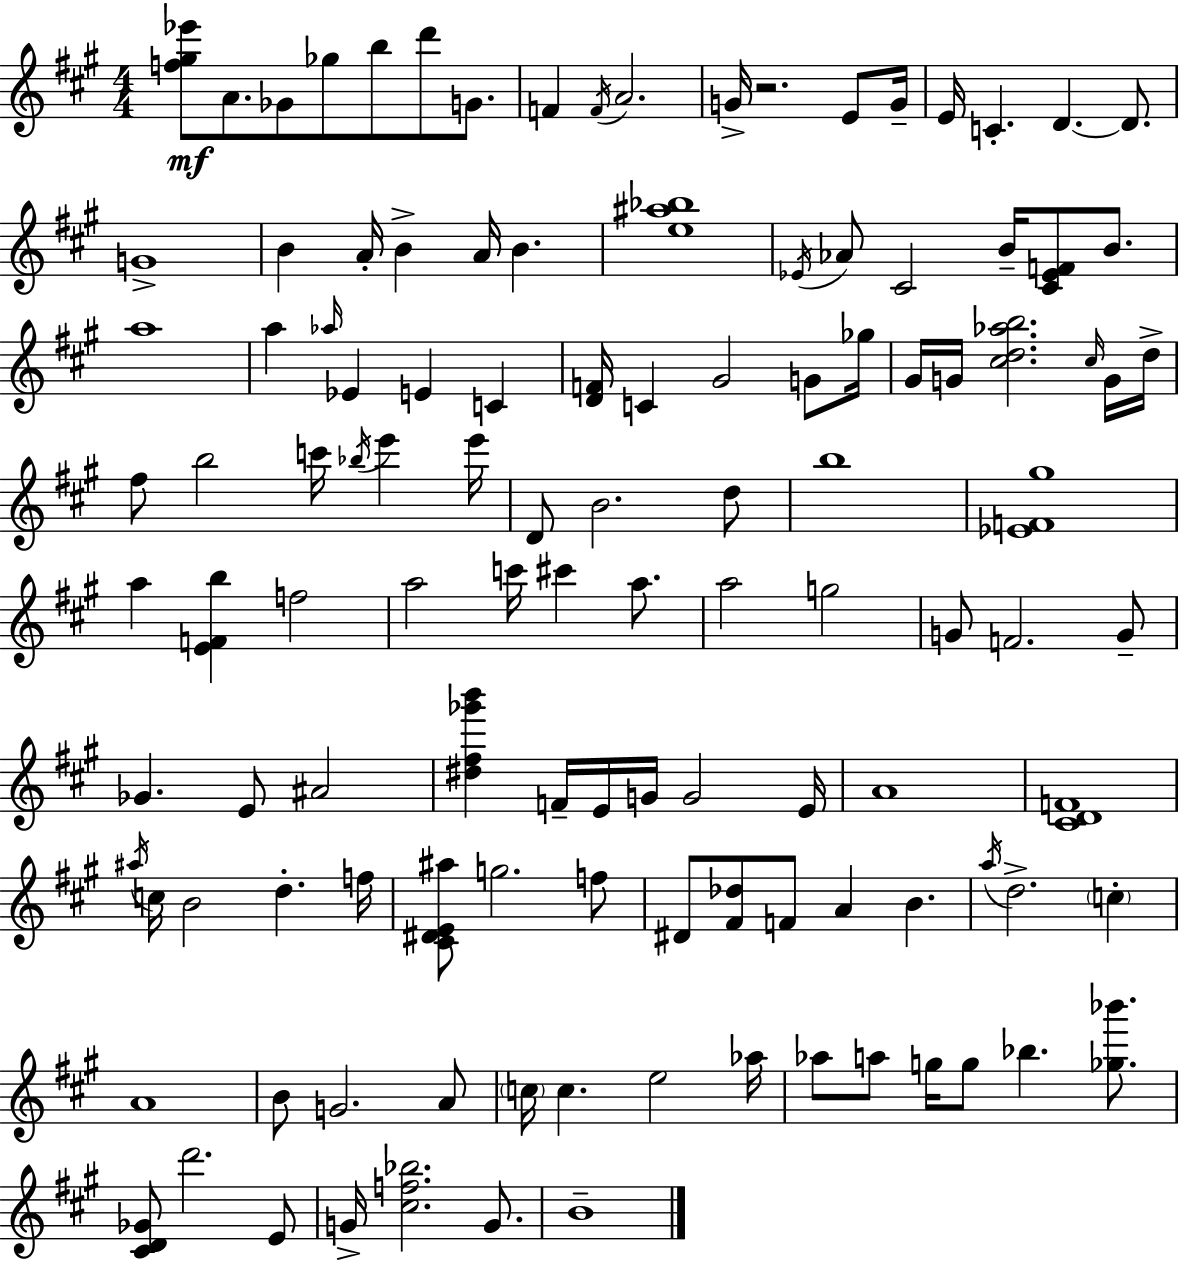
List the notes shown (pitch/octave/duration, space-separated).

[F5,G#5,Eb6]/e A4/e. Gb4/e Gb5/e B5/e D6/e G4/e. F4/q {F4/s} A4/h. G4/s R/h. E4/e G4/s E4/s C4/q. D4/q. D4/e. G4/w B4/q A4/s B4/q A4/s B4/q. [E5,A#5,Bb5]/w {Eb4/s} Ab4/e C#4/h B4/s [C#4,Eb4,F4]/e B4/e. A5/w A5/q {Ab5/s} Eb4/q E4/q C4/q [D4,F4]/s C4/q G#4/h G4/e Gb5/s G#4/s G4/s [C#5,D5,Ab5,B5]/h. {C#5/s} G4/s D5/s F#5/e B5/h C6/s {Bb5/s} E6/q E6/s D4/e B4/h. D5/e B5/w [Eb4,F4,G#5]/w A5/q [E4,F4,B5]/q F5/h A5/h C6/s C#6/q A5/e. A5/h G5/h G4/e F4/h. G4/e Gb4/q. E4/e A#4/h [D#5,F#5,Gb6,B6]/q F4/s E4/s G4/s G4/h E4/s A4/w [C#4,D4,F4]/w {A#5/s} C5/s B4/h D5/q. F5/s [C#4,D#4,E4,A#5]/e G5/h. F5/e D#4/e [F#4,Db5]/e F4/e A4/q B4/q. {A5/s} D5/h. C5/q A4/w B4/e G4/h. A4/e C5/s C5/q. E5/h Ab5/s Ab5/e A5/e G5/s G5/e Bb5/q. [Gb5,Bb6]/e. [C#4,D4,Gb4]/e D6/h. E4/e G4/s [C#5,F5,Bb5]/h. G4/e. B4/w